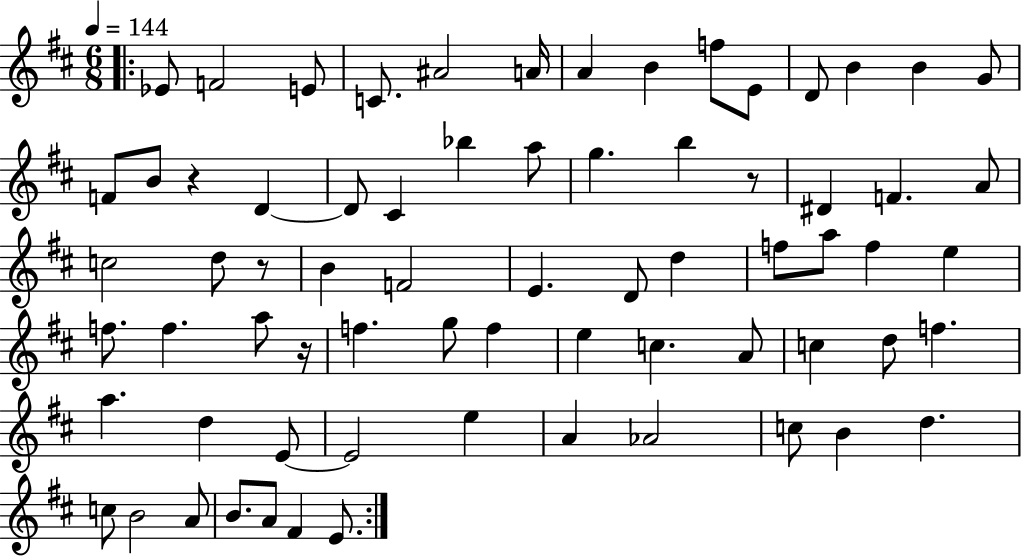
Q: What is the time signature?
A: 6/8